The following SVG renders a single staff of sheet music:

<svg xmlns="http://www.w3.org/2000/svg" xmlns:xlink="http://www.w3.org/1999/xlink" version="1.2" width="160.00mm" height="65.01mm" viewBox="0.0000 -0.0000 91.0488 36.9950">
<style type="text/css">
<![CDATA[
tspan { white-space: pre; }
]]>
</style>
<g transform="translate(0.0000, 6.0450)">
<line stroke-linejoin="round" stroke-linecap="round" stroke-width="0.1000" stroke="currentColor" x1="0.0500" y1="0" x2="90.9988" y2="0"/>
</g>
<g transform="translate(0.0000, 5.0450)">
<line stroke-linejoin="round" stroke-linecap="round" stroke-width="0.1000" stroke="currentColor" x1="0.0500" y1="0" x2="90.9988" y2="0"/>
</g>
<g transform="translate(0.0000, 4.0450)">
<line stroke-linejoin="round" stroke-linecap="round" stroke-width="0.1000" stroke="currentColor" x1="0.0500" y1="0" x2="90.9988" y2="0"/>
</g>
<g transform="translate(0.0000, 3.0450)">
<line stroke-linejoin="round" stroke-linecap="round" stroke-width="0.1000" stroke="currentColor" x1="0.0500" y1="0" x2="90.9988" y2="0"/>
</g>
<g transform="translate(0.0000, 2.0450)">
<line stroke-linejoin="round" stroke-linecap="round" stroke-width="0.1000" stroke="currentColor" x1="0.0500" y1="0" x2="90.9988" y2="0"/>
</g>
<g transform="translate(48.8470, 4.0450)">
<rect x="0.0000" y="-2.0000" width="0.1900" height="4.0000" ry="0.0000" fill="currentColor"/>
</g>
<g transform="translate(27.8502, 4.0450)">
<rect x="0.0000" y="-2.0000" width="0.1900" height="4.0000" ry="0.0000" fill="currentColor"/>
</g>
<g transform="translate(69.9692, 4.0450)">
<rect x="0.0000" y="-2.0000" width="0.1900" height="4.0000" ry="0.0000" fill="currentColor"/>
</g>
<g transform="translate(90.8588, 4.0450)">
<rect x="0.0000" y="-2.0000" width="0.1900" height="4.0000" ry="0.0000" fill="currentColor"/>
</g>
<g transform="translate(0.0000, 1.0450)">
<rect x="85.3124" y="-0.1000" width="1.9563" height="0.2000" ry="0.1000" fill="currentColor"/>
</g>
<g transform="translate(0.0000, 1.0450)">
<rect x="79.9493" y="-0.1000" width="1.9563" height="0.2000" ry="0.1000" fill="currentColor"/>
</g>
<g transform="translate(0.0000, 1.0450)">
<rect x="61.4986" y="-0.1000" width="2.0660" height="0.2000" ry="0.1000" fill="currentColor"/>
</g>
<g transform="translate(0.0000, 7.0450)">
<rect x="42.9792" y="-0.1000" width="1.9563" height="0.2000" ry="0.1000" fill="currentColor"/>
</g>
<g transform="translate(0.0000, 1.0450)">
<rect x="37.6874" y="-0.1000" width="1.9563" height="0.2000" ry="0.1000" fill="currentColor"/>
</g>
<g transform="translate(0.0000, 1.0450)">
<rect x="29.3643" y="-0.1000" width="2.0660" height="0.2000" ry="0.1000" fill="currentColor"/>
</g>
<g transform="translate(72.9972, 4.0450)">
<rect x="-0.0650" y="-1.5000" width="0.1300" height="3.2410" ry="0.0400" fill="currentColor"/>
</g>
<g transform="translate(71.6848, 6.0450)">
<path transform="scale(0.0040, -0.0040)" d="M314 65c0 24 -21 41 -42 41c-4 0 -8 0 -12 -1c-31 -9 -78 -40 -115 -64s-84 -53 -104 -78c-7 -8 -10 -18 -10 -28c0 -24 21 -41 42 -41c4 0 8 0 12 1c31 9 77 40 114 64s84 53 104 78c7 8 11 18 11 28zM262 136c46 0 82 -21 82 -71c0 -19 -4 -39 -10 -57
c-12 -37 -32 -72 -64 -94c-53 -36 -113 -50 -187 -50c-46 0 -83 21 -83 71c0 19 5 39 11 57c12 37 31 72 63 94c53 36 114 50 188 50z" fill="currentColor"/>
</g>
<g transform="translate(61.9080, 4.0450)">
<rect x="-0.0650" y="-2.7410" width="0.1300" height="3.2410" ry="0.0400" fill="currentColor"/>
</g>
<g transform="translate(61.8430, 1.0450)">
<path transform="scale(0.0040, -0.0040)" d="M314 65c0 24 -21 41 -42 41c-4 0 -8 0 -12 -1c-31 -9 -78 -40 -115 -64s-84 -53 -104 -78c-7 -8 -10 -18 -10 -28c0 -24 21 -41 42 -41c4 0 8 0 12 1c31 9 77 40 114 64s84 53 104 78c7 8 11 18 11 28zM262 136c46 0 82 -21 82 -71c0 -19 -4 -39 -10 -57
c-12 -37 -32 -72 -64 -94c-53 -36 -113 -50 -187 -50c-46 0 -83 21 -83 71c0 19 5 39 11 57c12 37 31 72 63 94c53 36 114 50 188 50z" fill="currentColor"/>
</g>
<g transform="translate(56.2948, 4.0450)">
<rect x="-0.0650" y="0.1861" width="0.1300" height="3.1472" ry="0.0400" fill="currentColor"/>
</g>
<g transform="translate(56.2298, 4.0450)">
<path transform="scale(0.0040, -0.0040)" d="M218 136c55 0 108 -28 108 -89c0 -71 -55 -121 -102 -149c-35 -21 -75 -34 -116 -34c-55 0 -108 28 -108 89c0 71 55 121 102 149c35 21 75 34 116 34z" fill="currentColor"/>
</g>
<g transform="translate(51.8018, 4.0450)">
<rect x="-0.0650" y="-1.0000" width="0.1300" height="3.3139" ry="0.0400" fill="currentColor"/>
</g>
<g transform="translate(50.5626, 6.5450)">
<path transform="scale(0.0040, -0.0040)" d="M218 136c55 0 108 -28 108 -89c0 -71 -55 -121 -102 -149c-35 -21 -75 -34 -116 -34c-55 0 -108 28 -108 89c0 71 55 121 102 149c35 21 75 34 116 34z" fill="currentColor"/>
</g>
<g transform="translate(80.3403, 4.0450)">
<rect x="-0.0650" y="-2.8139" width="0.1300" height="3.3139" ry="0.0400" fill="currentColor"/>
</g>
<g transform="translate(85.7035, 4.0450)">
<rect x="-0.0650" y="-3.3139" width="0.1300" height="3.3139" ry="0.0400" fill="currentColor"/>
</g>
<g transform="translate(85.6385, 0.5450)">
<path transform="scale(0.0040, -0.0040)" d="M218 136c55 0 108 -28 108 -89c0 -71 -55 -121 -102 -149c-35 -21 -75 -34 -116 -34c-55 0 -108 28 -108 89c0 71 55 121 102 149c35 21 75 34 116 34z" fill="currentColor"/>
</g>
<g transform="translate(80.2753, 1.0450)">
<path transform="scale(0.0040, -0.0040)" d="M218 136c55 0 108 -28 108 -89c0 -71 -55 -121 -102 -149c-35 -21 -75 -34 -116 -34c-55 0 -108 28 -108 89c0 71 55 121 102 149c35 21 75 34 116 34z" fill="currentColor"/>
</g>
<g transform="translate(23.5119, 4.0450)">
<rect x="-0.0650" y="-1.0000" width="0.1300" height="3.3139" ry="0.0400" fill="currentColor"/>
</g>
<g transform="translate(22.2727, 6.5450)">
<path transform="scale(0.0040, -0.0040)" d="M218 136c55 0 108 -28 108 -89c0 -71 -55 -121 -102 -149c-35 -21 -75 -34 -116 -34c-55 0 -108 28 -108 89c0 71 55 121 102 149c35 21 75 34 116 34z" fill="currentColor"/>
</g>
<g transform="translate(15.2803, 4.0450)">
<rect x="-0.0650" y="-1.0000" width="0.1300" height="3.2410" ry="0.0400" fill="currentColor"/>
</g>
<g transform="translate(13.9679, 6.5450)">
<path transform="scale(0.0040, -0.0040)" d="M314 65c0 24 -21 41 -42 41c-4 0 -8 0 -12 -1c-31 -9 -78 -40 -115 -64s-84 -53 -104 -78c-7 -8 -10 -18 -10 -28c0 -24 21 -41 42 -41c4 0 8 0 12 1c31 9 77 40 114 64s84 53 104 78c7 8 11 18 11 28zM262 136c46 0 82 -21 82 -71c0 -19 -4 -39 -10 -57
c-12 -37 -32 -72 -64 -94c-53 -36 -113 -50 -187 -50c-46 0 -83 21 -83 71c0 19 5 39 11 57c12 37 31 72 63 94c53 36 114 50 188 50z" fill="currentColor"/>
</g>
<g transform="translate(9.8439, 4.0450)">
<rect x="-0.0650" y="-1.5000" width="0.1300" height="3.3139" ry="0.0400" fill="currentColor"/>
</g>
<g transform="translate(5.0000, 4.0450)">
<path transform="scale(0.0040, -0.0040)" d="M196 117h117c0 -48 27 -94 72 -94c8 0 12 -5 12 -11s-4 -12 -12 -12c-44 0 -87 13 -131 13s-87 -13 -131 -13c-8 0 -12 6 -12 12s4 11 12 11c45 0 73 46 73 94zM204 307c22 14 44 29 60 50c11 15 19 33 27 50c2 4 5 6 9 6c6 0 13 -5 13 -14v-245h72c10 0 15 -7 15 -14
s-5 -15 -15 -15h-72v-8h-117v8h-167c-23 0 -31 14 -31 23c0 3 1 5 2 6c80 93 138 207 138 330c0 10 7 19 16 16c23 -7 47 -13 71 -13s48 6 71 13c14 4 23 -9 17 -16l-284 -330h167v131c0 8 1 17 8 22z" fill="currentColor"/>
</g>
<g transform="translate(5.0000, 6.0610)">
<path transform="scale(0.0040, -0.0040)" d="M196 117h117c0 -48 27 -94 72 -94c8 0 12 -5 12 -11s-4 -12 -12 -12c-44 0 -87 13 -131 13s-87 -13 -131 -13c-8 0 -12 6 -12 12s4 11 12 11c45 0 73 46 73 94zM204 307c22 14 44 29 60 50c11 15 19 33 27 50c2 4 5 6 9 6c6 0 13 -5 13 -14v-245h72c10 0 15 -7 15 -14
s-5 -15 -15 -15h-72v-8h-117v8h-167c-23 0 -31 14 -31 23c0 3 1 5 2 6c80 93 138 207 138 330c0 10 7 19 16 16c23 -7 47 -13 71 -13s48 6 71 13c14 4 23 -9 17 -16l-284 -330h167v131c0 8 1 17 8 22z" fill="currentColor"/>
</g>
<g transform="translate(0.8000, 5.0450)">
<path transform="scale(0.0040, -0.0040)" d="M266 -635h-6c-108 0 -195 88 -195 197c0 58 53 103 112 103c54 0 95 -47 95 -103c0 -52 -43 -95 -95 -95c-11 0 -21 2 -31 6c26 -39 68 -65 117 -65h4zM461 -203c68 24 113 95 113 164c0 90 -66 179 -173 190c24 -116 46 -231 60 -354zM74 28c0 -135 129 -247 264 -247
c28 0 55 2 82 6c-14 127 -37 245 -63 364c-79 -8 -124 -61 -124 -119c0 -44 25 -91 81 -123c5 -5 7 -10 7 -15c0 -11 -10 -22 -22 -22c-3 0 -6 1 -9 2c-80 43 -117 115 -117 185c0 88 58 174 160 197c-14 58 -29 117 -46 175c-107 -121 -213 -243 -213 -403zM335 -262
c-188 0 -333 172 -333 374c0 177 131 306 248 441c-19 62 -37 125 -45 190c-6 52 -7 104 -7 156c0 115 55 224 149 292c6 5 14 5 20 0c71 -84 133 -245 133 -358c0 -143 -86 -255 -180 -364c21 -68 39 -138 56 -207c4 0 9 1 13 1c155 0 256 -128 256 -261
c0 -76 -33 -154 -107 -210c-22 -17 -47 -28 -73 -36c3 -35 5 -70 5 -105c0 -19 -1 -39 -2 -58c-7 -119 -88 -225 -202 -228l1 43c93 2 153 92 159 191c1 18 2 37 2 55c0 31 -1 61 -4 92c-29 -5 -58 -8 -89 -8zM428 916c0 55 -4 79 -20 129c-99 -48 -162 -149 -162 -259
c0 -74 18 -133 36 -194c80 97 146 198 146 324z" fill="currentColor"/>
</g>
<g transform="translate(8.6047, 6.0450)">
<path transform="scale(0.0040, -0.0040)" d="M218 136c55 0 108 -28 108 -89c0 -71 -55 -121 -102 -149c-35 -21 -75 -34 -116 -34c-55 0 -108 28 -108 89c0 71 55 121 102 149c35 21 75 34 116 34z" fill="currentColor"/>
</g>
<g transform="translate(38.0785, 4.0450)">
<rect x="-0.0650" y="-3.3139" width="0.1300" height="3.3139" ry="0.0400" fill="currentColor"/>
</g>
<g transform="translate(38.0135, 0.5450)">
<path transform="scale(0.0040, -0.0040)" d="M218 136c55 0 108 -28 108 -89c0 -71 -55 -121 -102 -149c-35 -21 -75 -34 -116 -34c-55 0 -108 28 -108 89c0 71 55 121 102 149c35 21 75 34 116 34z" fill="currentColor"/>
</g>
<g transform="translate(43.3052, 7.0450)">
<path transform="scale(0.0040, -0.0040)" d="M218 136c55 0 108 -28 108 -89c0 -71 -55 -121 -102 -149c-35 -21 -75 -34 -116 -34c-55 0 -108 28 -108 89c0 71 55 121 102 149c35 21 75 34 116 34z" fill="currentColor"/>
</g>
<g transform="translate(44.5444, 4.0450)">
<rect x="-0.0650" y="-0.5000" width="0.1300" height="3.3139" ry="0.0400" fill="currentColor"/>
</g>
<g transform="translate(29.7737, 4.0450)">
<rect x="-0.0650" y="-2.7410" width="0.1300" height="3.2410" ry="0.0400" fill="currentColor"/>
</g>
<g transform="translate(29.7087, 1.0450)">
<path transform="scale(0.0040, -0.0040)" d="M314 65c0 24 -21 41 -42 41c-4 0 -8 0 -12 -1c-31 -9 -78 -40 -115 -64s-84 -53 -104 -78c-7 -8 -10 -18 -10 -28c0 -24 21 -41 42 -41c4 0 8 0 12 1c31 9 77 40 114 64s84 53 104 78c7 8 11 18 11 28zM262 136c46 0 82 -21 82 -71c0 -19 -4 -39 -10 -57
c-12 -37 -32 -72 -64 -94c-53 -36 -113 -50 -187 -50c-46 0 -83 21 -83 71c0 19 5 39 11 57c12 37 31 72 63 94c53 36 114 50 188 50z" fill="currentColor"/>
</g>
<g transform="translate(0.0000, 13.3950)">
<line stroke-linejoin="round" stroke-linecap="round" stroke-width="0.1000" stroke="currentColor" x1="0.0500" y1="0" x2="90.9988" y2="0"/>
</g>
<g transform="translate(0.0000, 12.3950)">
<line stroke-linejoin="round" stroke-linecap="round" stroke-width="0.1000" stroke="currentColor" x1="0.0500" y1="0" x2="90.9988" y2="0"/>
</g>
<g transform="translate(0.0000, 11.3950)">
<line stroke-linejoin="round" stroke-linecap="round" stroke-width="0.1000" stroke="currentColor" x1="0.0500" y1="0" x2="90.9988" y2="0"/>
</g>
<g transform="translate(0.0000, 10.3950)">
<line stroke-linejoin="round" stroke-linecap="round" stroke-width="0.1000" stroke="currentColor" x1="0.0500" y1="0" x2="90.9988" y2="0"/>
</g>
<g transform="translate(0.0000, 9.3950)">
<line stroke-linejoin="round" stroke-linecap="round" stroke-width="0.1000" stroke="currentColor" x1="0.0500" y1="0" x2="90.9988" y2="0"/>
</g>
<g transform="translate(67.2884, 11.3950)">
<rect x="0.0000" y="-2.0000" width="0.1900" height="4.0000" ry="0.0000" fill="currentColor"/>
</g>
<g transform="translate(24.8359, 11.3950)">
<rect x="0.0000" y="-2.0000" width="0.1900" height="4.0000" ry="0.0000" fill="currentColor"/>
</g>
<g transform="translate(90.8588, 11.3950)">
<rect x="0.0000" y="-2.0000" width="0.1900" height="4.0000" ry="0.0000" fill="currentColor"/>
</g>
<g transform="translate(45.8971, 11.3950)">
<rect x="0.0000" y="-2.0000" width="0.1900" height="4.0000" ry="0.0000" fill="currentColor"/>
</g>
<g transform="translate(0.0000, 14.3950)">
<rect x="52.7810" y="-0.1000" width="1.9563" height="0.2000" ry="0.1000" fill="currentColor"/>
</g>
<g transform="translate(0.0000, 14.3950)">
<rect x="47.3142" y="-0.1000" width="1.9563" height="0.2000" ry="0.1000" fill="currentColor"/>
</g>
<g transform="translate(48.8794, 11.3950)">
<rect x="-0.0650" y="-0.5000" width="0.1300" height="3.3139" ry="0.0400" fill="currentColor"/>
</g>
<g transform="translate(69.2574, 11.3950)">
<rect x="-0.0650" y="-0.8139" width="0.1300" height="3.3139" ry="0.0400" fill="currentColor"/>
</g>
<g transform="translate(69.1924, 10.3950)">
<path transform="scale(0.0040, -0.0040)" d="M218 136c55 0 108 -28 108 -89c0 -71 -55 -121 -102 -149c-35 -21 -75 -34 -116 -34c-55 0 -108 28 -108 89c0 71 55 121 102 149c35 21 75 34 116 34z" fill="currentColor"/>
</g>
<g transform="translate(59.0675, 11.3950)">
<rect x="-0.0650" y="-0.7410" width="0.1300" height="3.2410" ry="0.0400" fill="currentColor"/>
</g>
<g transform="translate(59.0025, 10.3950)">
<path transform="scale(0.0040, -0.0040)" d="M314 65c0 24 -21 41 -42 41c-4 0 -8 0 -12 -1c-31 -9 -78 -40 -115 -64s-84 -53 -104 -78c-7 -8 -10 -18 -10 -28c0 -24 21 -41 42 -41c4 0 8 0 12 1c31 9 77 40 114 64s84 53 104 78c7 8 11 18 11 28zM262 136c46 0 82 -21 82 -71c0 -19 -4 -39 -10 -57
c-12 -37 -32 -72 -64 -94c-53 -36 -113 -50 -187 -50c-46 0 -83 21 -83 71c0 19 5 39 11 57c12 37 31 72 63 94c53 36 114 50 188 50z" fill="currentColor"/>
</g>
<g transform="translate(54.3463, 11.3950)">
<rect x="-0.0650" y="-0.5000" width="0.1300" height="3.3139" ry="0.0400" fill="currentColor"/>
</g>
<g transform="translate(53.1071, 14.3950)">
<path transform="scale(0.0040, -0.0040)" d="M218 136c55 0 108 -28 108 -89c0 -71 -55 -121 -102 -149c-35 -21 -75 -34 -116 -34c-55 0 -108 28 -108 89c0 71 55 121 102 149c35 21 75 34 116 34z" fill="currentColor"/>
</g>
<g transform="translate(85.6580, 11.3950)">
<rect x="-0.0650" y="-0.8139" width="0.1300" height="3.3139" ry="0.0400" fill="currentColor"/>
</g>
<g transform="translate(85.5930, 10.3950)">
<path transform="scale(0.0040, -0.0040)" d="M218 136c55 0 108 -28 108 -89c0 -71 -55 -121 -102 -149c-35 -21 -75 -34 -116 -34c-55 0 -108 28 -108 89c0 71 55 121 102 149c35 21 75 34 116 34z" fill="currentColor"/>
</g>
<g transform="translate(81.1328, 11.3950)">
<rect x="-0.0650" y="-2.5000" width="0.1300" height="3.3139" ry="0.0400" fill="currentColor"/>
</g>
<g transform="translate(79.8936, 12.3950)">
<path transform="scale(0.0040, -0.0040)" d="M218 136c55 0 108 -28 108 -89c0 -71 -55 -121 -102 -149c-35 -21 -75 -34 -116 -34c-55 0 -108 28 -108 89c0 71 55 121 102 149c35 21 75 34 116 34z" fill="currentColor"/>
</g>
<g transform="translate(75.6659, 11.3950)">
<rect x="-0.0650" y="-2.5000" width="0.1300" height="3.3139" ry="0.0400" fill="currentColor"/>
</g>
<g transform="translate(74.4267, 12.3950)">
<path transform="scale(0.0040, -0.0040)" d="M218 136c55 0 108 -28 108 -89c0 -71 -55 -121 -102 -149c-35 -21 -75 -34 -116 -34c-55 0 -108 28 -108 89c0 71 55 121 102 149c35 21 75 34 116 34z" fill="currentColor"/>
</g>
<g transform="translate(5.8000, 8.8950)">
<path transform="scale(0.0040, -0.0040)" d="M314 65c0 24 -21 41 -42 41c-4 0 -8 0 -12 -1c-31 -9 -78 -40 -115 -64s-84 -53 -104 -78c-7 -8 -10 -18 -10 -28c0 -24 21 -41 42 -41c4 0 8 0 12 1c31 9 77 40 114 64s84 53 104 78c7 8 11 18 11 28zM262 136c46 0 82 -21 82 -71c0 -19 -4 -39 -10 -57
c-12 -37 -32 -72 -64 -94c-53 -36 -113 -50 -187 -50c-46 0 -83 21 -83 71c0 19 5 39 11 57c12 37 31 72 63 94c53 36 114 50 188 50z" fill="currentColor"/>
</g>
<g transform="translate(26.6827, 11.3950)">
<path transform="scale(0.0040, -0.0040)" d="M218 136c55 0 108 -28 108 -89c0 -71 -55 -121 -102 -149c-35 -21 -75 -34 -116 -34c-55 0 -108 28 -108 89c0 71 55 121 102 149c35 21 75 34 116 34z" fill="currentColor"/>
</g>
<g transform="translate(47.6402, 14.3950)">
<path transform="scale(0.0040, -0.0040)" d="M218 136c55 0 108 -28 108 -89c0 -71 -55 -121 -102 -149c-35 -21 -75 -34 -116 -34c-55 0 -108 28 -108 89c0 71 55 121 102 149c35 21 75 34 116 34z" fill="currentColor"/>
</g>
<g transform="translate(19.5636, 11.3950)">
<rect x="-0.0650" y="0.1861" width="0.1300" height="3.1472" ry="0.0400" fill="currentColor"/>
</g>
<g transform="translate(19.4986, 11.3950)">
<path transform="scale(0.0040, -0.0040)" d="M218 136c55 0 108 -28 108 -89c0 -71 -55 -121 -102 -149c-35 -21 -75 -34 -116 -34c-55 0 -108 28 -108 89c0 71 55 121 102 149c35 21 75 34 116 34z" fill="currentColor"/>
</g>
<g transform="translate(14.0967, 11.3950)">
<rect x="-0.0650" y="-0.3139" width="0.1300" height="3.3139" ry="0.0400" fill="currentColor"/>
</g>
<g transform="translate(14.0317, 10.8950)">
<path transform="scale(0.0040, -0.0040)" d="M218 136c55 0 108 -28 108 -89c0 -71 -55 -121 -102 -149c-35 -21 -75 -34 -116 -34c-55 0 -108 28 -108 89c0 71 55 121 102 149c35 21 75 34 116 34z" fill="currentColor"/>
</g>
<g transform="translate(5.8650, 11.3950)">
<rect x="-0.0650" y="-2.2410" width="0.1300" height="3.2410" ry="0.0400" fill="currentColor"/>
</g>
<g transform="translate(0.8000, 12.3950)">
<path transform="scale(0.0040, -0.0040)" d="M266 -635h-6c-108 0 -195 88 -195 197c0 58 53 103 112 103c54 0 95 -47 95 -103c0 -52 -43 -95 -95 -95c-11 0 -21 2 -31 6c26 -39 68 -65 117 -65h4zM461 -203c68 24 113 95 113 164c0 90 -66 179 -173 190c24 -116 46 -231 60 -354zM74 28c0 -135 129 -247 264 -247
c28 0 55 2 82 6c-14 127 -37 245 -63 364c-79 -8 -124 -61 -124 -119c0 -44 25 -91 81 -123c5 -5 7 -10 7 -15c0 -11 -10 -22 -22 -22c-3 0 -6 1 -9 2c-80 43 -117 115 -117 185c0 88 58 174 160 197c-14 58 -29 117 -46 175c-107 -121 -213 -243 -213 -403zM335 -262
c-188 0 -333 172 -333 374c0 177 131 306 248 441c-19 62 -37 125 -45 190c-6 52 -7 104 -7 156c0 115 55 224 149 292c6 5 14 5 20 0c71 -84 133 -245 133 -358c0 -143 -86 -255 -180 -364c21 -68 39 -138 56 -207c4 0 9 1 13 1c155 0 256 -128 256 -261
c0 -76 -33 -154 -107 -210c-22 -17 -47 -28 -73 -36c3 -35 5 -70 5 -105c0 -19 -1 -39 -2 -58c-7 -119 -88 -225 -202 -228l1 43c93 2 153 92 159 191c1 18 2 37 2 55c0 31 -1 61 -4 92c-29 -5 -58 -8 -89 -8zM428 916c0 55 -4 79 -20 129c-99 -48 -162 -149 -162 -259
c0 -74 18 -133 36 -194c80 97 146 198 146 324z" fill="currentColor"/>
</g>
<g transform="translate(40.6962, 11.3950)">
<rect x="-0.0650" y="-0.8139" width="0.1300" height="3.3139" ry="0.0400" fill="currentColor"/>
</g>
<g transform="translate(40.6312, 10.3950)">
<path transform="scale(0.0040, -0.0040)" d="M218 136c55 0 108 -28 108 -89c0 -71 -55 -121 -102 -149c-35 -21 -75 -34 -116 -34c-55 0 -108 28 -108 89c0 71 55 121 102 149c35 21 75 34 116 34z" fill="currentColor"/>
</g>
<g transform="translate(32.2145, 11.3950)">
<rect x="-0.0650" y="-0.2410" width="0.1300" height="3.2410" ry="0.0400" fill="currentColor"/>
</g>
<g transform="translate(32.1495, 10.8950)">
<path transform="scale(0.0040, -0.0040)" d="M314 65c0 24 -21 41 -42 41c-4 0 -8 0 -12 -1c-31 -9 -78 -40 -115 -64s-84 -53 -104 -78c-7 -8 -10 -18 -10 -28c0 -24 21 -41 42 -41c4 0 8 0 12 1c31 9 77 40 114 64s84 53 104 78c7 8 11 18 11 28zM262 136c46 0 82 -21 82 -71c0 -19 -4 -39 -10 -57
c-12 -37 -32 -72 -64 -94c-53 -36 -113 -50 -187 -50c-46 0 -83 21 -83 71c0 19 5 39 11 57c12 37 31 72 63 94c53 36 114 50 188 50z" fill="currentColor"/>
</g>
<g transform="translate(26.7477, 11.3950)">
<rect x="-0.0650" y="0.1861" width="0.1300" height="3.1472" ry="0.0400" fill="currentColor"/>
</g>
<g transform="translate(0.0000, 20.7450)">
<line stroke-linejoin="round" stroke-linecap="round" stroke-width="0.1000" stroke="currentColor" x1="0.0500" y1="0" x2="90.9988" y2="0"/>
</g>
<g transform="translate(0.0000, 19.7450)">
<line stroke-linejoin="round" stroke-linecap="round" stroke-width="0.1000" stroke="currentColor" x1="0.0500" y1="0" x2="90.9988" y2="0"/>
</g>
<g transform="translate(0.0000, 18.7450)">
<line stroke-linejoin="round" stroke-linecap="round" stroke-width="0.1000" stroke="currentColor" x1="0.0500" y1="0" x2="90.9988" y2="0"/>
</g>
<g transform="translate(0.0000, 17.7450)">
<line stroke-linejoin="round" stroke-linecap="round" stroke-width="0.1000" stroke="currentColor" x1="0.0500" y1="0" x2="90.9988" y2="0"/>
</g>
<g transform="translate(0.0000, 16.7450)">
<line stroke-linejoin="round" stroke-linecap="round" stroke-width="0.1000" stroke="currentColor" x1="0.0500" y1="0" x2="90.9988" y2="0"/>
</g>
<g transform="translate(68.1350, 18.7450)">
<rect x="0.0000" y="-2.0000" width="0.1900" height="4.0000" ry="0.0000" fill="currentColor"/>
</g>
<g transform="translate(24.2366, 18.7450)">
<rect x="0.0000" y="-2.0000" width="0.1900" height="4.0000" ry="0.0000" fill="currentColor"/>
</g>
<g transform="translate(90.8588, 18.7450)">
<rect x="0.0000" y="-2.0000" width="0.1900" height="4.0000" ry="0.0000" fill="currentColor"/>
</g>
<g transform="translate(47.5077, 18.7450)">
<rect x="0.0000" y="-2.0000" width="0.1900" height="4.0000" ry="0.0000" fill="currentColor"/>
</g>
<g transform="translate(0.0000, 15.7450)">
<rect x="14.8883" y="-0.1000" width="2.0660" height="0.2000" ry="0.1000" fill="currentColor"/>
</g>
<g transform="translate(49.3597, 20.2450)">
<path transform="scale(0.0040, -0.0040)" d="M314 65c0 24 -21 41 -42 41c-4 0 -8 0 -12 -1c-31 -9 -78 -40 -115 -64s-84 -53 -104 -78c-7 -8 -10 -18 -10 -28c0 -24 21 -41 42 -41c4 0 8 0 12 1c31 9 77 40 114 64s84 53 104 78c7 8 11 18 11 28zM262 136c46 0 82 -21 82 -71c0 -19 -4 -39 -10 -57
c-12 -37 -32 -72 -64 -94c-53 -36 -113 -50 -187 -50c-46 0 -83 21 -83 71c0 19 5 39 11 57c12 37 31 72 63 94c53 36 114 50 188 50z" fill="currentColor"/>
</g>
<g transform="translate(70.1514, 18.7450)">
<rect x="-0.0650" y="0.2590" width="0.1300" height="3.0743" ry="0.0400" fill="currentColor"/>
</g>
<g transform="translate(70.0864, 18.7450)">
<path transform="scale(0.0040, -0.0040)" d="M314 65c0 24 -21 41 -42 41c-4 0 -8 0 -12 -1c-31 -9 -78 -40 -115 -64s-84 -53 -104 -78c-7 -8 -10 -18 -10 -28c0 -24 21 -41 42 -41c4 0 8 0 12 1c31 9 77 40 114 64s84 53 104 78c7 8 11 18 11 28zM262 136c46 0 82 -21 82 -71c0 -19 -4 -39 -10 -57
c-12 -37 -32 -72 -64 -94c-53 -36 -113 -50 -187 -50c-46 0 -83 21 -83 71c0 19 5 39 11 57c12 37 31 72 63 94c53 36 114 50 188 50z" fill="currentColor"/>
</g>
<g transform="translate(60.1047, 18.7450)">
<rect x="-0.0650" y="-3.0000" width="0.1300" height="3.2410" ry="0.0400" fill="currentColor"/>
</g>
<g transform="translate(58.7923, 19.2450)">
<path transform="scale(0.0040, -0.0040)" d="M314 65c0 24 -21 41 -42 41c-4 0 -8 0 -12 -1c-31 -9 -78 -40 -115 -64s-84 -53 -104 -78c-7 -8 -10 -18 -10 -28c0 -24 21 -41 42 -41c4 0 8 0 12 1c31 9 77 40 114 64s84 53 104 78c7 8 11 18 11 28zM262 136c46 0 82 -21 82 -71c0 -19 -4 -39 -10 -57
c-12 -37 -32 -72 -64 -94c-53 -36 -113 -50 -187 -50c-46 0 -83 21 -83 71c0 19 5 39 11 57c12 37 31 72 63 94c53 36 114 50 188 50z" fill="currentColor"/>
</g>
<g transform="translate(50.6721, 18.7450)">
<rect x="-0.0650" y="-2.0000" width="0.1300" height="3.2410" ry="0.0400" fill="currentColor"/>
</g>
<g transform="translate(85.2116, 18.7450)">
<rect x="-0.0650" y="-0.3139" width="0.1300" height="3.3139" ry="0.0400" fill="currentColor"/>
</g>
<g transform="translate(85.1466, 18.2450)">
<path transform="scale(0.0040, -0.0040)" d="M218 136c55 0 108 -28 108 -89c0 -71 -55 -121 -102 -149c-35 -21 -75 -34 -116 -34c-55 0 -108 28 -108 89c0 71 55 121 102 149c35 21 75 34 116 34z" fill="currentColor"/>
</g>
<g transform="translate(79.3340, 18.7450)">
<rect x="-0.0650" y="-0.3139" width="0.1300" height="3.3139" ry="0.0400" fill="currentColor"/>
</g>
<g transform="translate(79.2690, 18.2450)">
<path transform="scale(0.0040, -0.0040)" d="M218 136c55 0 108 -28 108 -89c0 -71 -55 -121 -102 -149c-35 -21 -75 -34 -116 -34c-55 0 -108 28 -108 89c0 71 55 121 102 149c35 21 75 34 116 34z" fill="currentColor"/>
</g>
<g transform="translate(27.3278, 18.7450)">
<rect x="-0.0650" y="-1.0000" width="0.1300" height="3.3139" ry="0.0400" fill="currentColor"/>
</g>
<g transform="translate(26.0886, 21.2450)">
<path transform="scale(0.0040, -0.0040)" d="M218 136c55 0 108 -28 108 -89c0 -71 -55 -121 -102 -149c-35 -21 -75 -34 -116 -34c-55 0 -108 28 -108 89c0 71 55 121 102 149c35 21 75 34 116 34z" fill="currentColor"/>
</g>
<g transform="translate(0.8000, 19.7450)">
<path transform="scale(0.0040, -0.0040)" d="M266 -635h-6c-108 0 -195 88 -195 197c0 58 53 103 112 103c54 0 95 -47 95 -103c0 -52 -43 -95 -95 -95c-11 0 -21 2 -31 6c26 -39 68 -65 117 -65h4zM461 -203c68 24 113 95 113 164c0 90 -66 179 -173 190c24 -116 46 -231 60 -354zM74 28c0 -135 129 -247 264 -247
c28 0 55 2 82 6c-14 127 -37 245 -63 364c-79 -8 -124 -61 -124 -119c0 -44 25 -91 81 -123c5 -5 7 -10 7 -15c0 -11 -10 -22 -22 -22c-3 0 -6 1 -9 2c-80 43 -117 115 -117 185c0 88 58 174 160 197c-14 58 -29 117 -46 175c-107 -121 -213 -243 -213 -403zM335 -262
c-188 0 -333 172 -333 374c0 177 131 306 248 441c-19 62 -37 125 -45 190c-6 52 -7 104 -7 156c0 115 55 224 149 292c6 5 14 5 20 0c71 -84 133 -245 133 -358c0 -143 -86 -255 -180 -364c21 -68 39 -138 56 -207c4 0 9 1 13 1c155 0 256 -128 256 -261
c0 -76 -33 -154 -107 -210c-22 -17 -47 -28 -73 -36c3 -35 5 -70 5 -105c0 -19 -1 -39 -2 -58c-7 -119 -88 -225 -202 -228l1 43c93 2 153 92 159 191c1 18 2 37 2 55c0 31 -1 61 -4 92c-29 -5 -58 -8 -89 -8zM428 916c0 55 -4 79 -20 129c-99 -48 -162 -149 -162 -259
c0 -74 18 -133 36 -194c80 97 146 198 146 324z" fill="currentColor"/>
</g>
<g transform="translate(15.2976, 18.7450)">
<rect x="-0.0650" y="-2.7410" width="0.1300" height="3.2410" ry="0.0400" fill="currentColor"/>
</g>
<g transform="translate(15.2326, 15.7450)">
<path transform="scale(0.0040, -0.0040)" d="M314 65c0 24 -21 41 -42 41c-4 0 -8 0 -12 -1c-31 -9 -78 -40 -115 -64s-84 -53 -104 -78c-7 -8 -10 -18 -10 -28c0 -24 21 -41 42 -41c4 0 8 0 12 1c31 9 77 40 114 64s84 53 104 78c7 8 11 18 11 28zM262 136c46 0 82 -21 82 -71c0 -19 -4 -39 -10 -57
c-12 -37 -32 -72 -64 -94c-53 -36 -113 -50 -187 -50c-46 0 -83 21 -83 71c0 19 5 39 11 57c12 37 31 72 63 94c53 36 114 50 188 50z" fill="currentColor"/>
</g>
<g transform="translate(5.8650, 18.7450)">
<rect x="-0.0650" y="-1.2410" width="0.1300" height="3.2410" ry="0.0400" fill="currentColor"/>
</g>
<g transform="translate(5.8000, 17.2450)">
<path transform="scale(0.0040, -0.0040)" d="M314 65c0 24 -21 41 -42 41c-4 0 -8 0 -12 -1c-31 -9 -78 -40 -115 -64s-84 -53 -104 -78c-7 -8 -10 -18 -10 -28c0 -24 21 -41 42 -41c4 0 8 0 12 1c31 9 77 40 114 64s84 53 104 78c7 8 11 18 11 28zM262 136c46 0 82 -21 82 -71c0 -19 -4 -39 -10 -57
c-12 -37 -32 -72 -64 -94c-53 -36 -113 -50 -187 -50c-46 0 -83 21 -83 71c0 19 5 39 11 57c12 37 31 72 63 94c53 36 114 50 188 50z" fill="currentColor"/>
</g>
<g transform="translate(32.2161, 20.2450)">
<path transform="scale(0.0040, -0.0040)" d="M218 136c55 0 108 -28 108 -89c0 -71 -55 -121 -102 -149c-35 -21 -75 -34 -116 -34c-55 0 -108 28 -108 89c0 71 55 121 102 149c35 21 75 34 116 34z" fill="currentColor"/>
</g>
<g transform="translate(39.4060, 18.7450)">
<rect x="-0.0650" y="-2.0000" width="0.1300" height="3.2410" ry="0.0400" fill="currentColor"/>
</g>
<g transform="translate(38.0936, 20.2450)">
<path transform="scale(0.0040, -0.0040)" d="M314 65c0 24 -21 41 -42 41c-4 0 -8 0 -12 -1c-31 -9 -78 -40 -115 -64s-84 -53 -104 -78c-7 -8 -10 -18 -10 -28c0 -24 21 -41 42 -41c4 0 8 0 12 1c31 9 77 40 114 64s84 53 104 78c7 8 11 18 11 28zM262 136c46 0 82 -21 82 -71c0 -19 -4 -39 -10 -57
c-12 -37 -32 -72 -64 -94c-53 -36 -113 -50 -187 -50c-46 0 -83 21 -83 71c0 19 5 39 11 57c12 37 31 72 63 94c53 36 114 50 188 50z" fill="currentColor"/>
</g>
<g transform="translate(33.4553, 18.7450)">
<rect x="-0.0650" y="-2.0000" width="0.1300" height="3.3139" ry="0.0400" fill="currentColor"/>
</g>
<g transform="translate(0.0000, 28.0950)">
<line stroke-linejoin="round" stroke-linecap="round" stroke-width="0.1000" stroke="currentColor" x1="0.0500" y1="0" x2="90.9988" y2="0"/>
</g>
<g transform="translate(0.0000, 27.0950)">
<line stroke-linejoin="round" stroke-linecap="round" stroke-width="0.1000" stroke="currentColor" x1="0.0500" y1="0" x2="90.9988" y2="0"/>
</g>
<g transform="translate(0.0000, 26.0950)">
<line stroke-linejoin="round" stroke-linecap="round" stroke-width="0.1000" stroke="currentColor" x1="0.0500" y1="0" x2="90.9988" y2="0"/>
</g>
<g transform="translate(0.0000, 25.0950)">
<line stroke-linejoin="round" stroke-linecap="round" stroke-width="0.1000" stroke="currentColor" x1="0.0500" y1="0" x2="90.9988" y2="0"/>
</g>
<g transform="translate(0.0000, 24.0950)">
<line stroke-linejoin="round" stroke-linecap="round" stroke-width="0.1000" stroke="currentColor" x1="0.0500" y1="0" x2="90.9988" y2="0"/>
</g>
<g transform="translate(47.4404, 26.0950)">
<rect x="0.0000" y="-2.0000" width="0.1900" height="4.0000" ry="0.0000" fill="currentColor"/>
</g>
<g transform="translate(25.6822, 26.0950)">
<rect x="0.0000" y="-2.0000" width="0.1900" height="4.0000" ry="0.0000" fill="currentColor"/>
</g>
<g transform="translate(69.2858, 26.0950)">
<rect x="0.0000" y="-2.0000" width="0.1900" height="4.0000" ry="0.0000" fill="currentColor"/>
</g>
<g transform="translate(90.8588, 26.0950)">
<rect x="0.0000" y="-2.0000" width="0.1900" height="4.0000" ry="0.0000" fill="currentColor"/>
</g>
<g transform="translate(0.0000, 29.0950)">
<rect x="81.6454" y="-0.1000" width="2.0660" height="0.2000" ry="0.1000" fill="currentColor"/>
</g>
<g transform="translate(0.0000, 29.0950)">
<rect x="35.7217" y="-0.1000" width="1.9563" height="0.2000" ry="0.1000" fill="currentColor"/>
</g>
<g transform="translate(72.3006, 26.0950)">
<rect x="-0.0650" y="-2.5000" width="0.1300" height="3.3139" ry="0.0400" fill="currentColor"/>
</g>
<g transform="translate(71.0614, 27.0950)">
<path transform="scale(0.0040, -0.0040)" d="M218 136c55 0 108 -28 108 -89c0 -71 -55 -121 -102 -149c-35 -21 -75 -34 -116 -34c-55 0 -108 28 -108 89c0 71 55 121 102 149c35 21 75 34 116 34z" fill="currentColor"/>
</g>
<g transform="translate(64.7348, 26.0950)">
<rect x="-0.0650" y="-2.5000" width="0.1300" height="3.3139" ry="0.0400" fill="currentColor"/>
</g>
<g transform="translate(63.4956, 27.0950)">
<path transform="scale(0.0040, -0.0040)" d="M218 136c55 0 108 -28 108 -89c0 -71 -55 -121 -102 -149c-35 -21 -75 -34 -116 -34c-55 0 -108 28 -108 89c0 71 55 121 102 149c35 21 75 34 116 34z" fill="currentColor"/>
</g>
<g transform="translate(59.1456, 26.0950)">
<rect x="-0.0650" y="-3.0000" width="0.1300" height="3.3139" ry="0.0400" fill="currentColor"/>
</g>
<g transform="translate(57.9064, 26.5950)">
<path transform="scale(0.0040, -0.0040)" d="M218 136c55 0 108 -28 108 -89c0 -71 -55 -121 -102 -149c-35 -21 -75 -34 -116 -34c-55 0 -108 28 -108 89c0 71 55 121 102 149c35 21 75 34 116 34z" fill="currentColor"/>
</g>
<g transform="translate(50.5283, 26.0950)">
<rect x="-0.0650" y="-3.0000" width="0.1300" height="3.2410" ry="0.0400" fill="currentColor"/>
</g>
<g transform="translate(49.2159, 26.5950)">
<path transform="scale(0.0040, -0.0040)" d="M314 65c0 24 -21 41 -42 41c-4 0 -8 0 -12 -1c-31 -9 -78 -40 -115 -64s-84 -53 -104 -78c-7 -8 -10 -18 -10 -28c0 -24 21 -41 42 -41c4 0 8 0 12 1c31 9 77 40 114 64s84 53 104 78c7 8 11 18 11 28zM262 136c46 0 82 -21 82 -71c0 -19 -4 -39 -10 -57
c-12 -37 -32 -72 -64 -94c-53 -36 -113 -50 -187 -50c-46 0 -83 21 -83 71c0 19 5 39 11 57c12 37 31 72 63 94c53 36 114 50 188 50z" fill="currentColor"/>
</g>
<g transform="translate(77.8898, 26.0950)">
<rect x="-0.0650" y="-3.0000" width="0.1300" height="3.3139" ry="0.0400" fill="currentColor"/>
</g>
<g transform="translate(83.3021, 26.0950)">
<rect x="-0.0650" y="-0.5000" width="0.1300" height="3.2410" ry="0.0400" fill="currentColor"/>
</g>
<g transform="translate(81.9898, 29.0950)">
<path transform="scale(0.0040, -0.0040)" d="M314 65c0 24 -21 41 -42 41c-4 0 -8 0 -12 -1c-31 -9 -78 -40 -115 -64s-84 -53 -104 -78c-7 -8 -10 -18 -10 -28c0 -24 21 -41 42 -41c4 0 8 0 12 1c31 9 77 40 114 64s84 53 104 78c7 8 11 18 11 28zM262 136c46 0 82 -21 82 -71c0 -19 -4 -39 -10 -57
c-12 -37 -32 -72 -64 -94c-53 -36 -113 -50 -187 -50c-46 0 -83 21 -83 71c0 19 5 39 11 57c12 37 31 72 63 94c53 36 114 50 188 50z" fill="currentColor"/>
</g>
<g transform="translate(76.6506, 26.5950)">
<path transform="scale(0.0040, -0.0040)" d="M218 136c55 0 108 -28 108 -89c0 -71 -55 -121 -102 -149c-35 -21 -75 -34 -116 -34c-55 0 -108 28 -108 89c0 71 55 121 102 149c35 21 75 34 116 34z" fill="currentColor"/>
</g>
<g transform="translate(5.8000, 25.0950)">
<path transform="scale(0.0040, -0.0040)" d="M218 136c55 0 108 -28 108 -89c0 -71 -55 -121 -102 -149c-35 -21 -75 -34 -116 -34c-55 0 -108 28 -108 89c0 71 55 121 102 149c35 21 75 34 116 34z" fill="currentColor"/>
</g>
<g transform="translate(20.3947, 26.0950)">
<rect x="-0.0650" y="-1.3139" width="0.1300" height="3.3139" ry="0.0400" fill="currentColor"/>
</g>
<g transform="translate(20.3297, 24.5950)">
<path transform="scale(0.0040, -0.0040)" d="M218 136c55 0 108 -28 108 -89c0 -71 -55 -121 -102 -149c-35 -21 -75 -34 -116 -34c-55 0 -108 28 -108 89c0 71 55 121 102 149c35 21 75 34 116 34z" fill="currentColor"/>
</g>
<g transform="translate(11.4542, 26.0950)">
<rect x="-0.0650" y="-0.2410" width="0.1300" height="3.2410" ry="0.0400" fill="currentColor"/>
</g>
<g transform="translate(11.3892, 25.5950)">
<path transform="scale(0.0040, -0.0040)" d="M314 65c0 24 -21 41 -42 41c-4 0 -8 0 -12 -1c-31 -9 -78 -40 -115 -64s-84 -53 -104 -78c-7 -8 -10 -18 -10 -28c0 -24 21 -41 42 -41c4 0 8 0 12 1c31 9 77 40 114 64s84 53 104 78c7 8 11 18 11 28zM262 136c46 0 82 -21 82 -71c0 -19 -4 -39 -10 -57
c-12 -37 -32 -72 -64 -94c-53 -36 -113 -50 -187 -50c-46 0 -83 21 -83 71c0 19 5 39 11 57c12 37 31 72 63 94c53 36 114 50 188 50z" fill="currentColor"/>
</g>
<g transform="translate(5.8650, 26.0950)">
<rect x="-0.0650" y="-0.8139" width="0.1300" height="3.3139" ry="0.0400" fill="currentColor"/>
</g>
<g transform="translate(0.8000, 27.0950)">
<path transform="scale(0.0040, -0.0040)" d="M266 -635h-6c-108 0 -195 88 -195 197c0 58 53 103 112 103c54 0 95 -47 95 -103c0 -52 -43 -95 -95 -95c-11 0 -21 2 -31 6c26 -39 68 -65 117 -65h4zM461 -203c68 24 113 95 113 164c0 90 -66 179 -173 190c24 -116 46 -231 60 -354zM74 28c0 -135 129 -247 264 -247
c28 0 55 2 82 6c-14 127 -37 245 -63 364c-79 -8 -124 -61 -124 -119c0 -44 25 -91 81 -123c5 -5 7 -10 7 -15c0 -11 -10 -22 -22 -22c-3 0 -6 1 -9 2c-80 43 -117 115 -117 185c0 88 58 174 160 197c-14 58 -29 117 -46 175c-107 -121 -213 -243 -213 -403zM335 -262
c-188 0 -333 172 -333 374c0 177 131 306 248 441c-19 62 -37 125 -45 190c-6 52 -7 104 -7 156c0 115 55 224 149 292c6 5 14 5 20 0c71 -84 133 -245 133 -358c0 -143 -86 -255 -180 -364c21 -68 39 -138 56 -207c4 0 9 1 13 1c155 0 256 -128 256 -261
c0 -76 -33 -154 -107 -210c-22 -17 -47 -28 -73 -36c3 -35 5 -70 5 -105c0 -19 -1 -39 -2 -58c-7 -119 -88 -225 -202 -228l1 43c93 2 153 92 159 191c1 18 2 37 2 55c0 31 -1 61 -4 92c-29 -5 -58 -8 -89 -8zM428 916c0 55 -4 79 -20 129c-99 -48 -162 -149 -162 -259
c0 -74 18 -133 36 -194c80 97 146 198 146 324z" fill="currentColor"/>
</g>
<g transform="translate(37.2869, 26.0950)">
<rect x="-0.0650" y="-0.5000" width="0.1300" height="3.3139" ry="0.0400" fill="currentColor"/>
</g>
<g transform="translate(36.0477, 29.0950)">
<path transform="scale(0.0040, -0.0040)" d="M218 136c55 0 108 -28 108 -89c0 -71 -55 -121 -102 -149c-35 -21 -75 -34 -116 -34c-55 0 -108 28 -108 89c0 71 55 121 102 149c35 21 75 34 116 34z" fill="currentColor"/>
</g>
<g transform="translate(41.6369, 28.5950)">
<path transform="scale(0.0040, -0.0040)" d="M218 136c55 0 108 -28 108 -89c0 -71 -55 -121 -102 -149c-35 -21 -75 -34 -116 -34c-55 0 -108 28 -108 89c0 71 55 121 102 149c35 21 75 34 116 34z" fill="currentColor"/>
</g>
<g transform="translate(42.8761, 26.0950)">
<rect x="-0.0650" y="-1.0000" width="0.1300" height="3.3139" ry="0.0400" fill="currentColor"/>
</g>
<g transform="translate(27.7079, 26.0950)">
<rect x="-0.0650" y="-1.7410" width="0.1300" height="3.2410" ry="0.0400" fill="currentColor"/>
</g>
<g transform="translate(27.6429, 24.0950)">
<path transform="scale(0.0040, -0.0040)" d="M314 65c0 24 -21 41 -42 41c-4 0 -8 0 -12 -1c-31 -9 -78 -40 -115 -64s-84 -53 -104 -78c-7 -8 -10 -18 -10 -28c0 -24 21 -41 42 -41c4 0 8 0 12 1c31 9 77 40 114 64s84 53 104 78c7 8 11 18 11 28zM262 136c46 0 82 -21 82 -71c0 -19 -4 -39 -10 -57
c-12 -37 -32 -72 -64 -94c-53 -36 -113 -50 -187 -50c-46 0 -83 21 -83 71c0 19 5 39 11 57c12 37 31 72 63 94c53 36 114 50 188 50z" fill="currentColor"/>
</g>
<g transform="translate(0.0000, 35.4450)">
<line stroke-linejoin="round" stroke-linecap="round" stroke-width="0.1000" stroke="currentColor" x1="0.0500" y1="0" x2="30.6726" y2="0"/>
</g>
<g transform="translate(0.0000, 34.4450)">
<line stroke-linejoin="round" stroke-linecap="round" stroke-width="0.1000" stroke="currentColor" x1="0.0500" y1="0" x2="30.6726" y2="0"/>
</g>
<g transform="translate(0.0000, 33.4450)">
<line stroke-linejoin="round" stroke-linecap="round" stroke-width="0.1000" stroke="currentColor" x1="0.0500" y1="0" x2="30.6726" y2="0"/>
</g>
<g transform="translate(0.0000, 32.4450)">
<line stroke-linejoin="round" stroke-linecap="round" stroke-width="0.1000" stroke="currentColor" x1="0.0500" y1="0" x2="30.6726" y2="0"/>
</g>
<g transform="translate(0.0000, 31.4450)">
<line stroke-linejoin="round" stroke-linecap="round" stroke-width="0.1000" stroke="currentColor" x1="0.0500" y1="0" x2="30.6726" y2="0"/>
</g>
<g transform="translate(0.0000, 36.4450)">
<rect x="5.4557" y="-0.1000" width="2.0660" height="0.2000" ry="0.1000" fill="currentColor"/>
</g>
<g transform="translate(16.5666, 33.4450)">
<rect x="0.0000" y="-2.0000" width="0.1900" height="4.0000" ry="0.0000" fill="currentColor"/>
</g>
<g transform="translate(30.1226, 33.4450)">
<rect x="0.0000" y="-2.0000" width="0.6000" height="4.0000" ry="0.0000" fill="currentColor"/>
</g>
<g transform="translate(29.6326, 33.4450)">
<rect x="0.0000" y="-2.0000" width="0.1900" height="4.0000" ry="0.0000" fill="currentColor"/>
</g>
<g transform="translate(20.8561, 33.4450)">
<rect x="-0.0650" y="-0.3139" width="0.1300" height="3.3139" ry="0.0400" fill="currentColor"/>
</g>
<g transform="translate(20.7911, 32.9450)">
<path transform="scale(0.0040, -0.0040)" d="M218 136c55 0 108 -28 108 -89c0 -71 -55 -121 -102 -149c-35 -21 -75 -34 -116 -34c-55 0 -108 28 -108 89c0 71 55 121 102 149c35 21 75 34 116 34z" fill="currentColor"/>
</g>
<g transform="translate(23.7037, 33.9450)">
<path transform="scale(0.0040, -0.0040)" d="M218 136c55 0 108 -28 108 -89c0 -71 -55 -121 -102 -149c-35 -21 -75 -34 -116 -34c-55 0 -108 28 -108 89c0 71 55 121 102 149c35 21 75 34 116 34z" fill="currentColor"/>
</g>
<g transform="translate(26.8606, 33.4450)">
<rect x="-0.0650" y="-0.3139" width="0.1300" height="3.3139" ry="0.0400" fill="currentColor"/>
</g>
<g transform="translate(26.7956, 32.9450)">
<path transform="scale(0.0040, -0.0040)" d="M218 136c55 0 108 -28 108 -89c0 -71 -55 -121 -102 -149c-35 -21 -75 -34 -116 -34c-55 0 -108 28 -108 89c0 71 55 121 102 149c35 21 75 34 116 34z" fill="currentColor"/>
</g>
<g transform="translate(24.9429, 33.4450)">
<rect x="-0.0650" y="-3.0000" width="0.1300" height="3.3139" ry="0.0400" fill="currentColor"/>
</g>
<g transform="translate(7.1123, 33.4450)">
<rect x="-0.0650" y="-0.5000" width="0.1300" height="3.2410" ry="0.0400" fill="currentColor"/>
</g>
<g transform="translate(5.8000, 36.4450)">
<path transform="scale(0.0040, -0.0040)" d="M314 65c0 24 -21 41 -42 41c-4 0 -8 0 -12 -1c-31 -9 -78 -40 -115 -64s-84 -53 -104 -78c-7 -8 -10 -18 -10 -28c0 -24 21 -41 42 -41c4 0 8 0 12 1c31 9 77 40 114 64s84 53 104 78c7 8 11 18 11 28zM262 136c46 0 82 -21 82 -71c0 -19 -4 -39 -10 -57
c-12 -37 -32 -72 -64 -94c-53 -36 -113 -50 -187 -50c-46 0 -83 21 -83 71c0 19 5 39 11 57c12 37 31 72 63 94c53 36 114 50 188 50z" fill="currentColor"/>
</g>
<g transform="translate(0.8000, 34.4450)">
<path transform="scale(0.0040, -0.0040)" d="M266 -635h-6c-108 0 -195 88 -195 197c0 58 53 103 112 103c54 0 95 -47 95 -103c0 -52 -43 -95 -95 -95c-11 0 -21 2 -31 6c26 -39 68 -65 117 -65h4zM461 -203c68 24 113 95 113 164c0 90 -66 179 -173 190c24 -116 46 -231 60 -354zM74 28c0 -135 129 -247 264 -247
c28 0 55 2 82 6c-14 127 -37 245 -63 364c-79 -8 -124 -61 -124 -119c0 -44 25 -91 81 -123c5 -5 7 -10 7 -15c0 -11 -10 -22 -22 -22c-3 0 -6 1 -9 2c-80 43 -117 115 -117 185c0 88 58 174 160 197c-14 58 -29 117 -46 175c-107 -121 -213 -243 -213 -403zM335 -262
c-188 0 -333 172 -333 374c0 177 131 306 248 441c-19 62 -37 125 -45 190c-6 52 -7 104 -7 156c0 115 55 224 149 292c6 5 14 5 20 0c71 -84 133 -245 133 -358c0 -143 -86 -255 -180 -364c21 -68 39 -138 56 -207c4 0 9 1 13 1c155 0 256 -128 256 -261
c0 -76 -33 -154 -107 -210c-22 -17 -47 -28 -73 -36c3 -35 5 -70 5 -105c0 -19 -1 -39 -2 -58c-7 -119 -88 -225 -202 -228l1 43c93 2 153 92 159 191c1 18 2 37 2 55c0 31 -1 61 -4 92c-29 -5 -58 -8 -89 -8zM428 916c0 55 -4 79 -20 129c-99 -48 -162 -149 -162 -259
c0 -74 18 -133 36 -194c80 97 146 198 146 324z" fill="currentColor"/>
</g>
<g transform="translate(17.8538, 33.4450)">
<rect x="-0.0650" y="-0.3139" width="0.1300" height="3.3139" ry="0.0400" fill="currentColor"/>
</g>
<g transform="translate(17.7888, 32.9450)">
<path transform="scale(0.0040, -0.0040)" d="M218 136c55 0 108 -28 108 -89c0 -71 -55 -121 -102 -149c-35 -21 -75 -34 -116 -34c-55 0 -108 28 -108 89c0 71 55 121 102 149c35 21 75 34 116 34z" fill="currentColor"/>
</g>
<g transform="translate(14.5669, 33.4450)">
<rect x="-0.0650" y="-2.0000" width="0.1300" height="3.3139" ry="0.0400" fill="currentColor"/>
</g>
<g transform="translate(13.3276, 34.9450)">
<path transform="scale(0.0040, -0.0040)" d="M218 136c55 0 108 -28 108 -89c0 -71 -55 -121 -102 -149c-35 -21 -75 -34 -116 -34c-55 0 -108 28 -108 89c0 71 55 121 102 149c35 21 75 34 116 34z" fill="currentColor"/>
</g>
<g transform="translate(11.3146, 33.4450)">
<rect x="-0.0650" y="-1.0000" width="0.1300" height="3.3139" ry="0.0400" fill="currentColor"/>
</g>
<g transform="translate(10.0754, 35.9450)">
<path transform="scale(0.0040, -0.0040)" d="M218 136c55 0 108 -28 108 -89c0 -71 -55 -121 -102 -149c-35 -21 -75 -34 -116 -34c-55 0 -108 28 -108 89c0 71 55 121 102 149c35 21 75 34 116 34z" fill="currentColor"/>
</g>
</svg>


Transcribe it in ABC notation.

X:1
T:
M:4/4
L:1/8
K:C
E2 D4 D2 | a4 b2 C2 | D2 B2 a4 | E4 a2 b2 |
g4 c2 B2 | B2 c4 d2 | C2 C2 d4 | d2 G2 G2 d2 |
e4 a4 | D2 F2 F4 | F4 A4 | B4 c2 c2 |
d2 c4 e2 | f4 C2 D2 | A4 A2 G2 | G2 A2 C4 |
C4 D2 F2 | c2 c2 A2 c2 |]